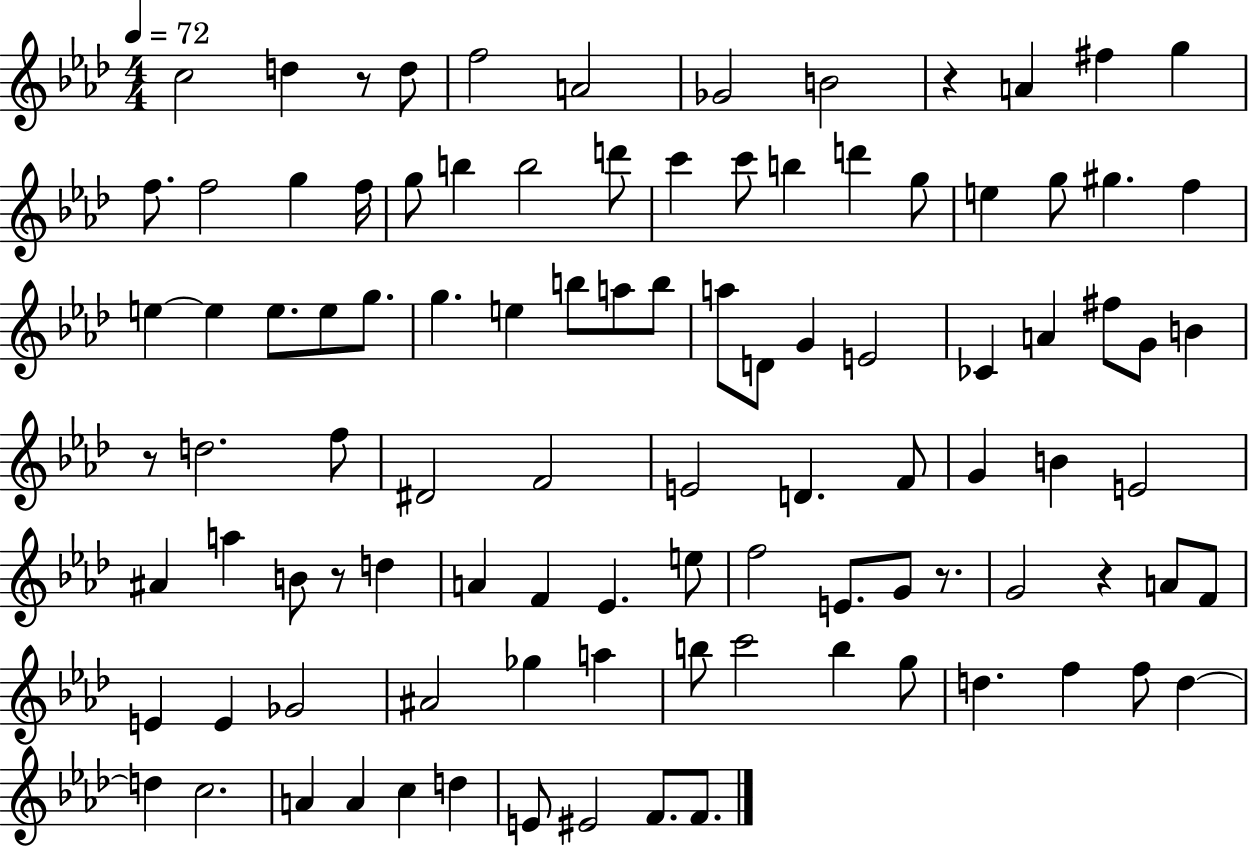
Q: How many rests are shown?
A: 6